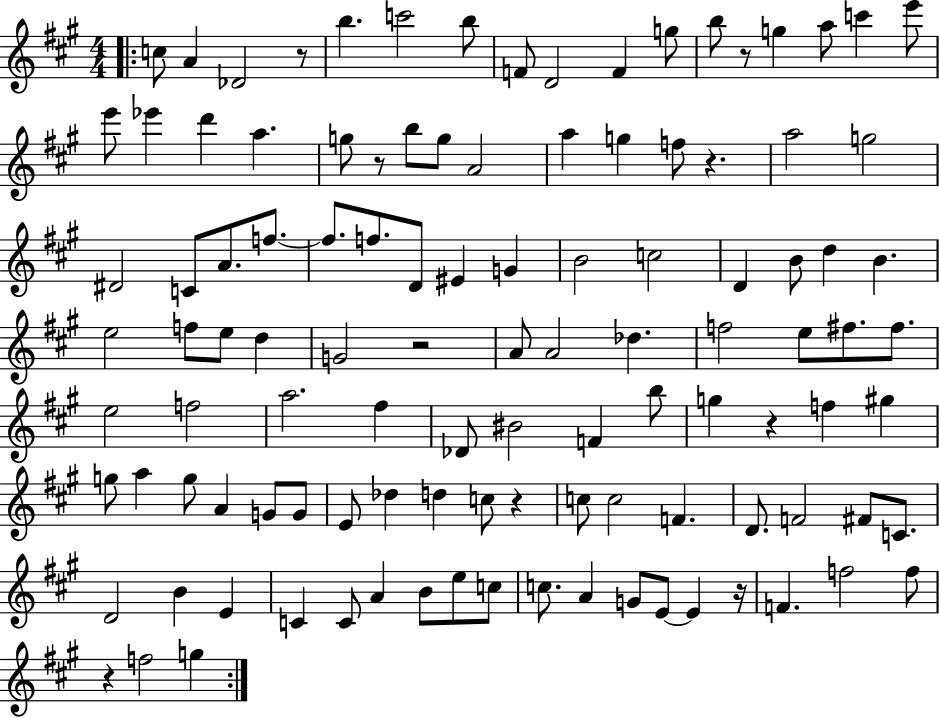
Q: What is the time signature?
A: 4/4